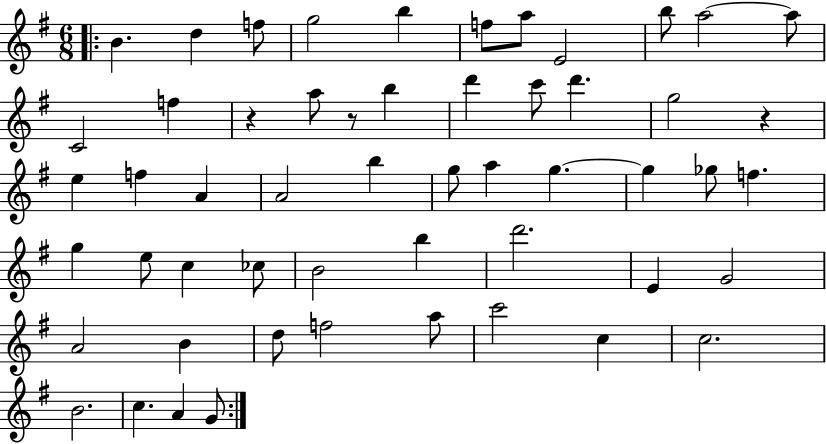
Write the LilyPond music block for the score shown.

{
  \clef treble
  \numericTimeSignature
  \time 6/8
  \key g \major
  \repeat volta 2 { \bar ".|:" b'4. d''4 f''8 | g''2 b''4 | f''8 a''8 e'2 | b''8 a''2~ a''8 | \break c'2 f''4 | r4 a''8 r8 b''4 | d'''4 c'''8 d'''4. | g''2 r4 | \break e''4 f''4 a'4 | a'2 b''4 | g''8 a''4 g''4.~ | g''4 ges''8 f''4. | \break g''4 e''8 c''4 ces''8 | b'2 b''4 | d'''2. | e'4 g'2 | \break a'2 b'4 | d''8 f''2 a''8 | c'''2 c''4 | c''2. | \break b'2. | c''4. a'4 g'8 | }
}